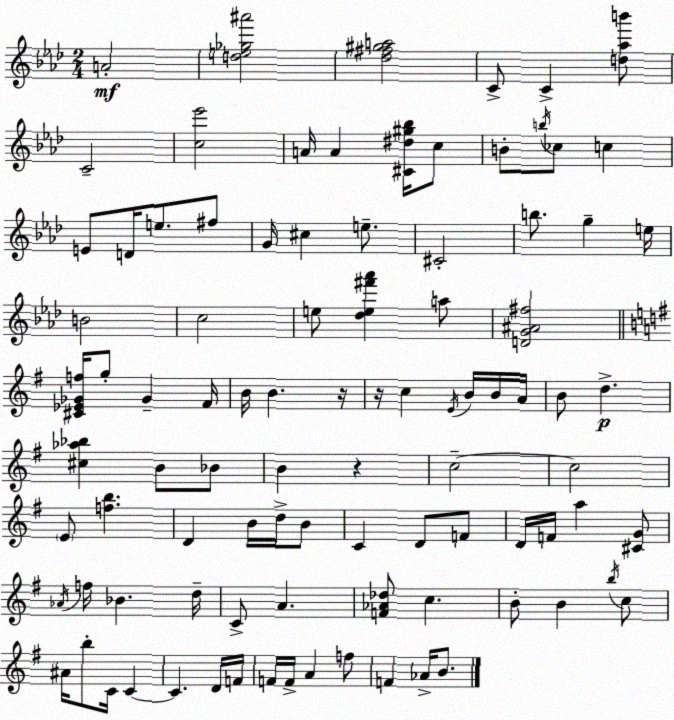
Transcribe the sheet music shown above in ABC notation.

X:1
T:
M:2/4
L:1/8
K:Fm
!mf!.=A4 | [=d=e_g^a']4 | [d^f^g=a]4 | !accent!C !accent!C2 [=da=b'] |
!tenuto!C4 | [ce']4 | =A/2 =A2 [^C^d^gb]/2 =c | .=B {/=b/2} _c =c2 |
=E =D/2 =e3/2 ^f | G/2 ^c2 !tenuto!=e3/2 | .^C4 | =b3/2 !tenuto!g2 =e/2 |
=B4 | c4 | =e [d=e^f'a']2 =a | [=DG^A^f]4 ||
K:Em
[^C_E_G=f]/2 .=g !tenuto!_G2 ^F/2 | B/2 B3 z/2 | z/2 c2 {/E/2} B/2 B/2 A/2 | B !p!!accent!d3 |
[^c_a_b]2 =B _B | B2 z2 | !tenuto!c4- | c4 |
E [=fb]3 | D2 B/2 !accent!d/2 B | C2 D =F | D/2 =F/2 a2 [^CG] |
{/_A/2} =f/2 _B3 !tenuto!d/2 | !accent!C A3 | [=F_A_d] c3 | .B B2 {/b/2} c |
^A/2 .b C/2 C2- | C3 D/2 =F/2 | =F/2 !accent!=F/2 A2 =f | =F2 !accent!_A/2 B3/2 |]